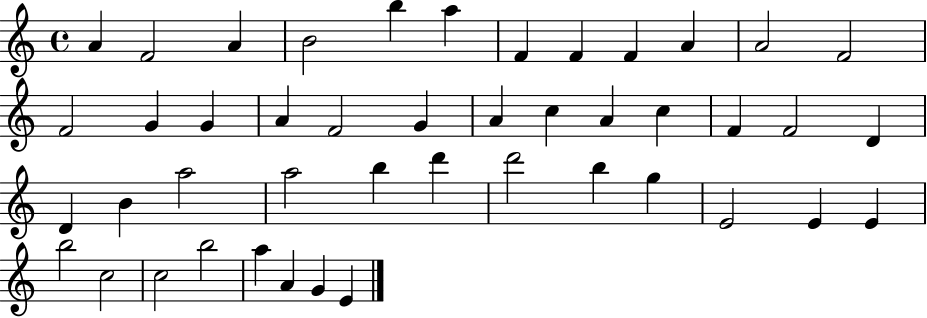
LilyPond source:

{
  \clef treble
  \time 4/4
  \defaultTimeSignature
  \key c \major
  a'4 f'2 a'4 | b'2 b''4 a''4 | f'4 f'4 f'4 a'4 | a'2 f'2 | \break f'2 g'4 g'4 | a'4 f'2 g'4 | a'4 c''4 a'4 c''4 | f'4 f'2 d'4 | \break d'4 b'4 a''2 | a''2 b''4 d'''4 | d'''2 b''4 g''4 | e'2 e'4 e'4 | \break b''2 c''2 | c''2 b''2 | a''4 a'4 g'4 e'4 | \bar "|."
}